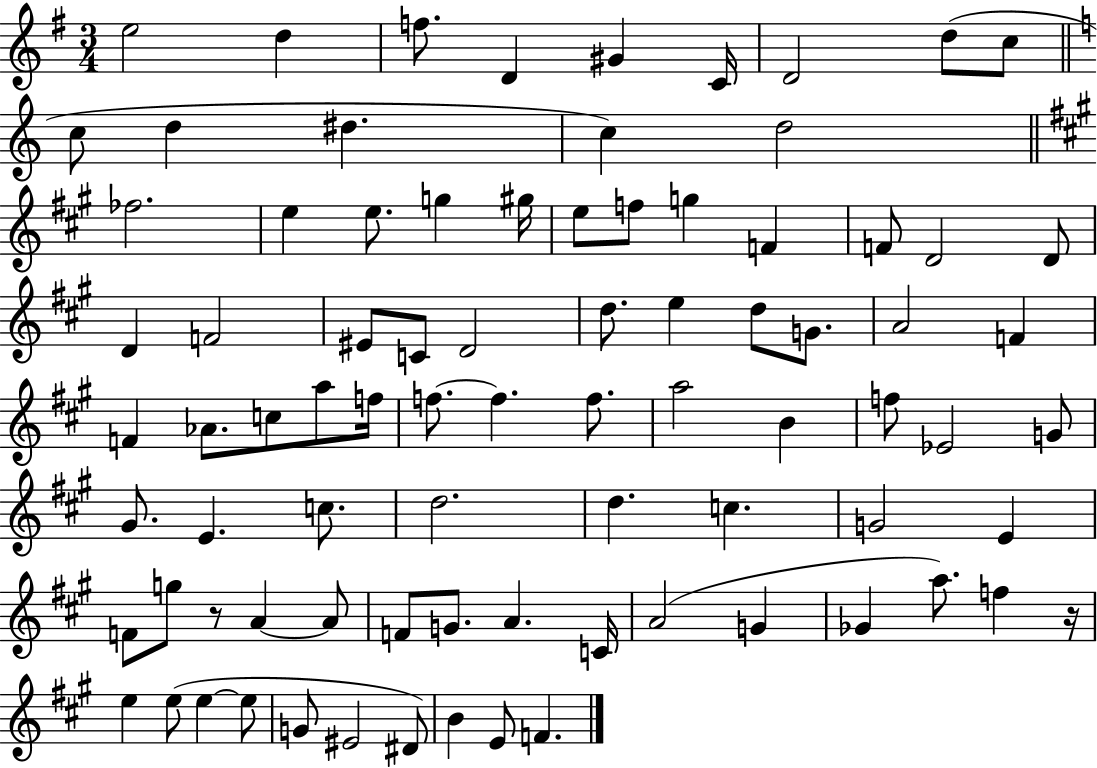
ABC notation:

X:1
T:
M:3/4
L:1/8
K:G
e4 d2 | =f3/2 D2 ^G2 C/2 | D4 (d c ||
K:C
c d2 ^d3 | c2) d4 ||
K:A
_f6 | e2 e3/2 =g2 ^g/2 | e =f =g2 =F2 | =F D4 D |
D2 =F4 | ^E =C D4 | d3/2 e2 d =G3/2 | A4 =F2 |
=F2 _A3/2 =c =a =f/2 | =f3/2- =f3 =f3/2 | a4 B2 | =f _E4 =G |
G3/2 E3 =c3/2 | d6 | d3 =c3 | =G4 E2 |
=F =g z A2- A | =F =G3/2 A3 =C/2 | (A4 =G2 | _G2 a3/2) =f2 z/2 |
e2 (e e2- e | =G ^E4 ^D) | B2 E =F3 |]